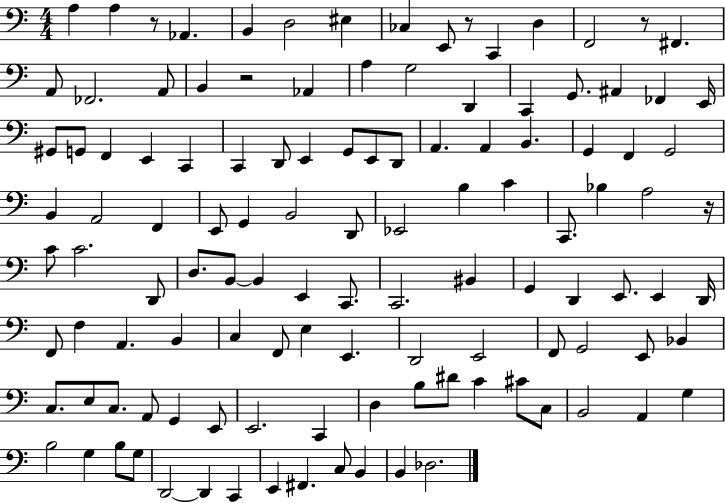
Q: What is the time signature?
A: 4/4